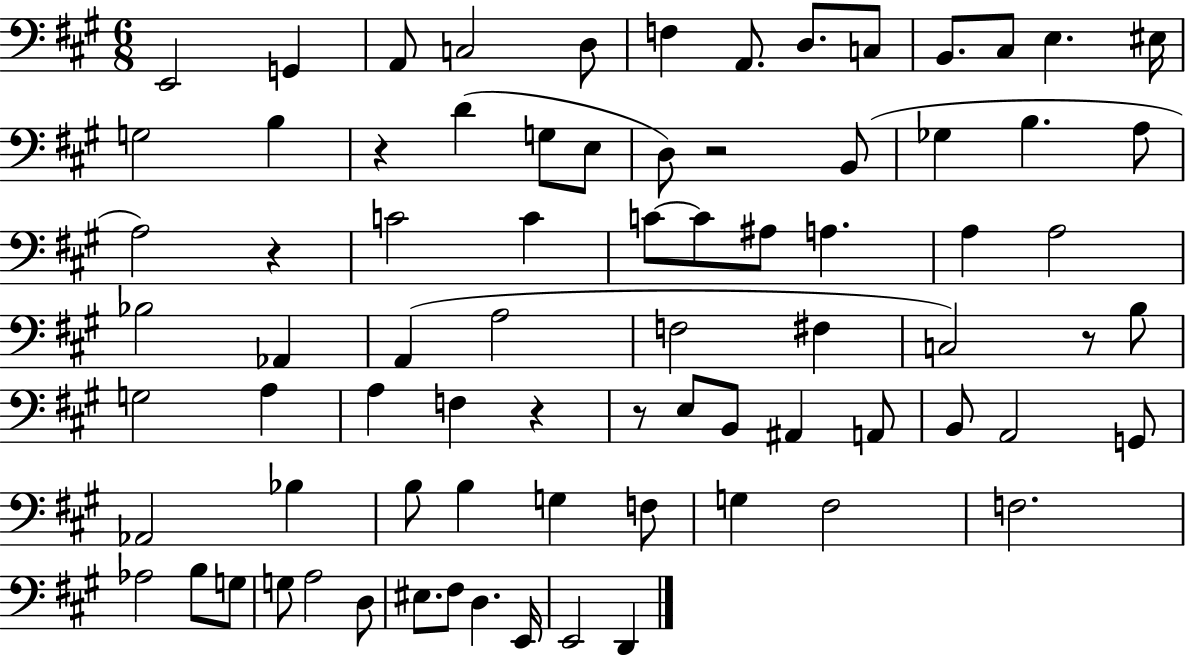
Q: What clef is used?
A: bass